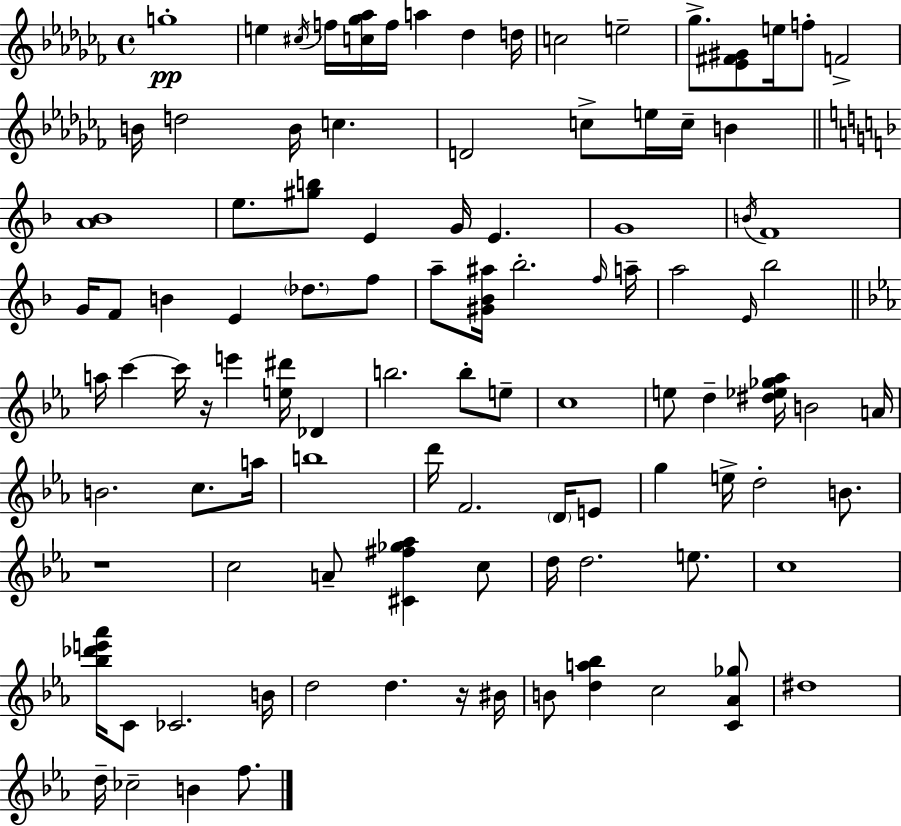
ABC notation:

X:1
T:
M:C
L:1/8
K:Abm
!pp!.=g8 | =e2 {/^c/2} =f/2 [=cga]/2 =f/2 =a2 d2 =d/2 | =c4 !tenuto!=e4 | !accent!g3/2 [E^F^G] =e/2 .=f !accent!=F4 |
=B/2 =d4 =B/2 =c3 | =D4 !accent!=c =e/2 !tenuto!=c/2 =B2 ||
K:Dm
[AB]8 | e3/2 [^g=b] E2 =G/2 E3 | G8 | {/=B/2} F8 |
G/2 F =B2 E2 _d3/2 f | !tenuto!a [^GB^a]/2 .b6 {f/2} !tenuto!=a/2 | a4 {E/2} b4 ||
K:Cm
=a/2 c'2- c'/2 z/2 =e'2 [=e^d']/2 _D2 | =b6 .=b !tenuto!=e | c8 | =e !tenuto!d2 [^d_e_ga]/2 =B4 =A/2 |
=B6 c3/2 =a/2 | =b8 | d'/2 F6 D/2 =E | g2 !accent!=e/2 .d4 =B3/2 |
z8 | c4 !tenuto!=A [^C^f_g_a]2 =c | d/2 d6 =e3/2 | c8 |
[b_d'=e'a']/2 C _C6 =B/2 | d4 d3 z/2 ^B/2 | =B [d=a_b]2 c4 [C_A_g] | ^d8 |
!tenuto!d/2 !tenuto!_c4 =B2 f3/2 |]